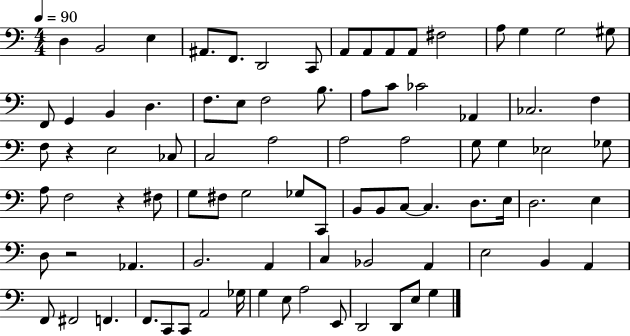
X:1
T:
M:4/4
L:1/8
Q:1/4=90
K:C clef=bass
D,2 B,,4 E,2 | ^A,,3/2 F,,3/2 D,,4 C,, | A,, A,, A,, A,, ^F,4 | A, G,2 G,4 ^G, |
F,, G,,2 B,,2 D,3 | F,3/2 E, F,4 B,3/2 | A, C _C4 _A,,2 | _C,6 F,2 |
F, z2 E,4 _C, | C,4 A,4 | A,4 A,4 | G, G,2 _E,4 _G, |
A, F,4 z2 ^F, | G, ^F, G,4 _G, C,, | B,, B,, C,- C,3 D,3/2 E,/2 | D,6 E,2 |
D, z4 _A,,3 | B,,6 A,,2 | C,2 _B,,4 A,,2 | E,4 B,,2 A,,2 |
F,, ^F,,4 =F,,3 | F,,3/2 C,, C,, A,,4 _G,/2 | G,2 E, A,4 E,, | D,,4 D,, E, G,2 |]